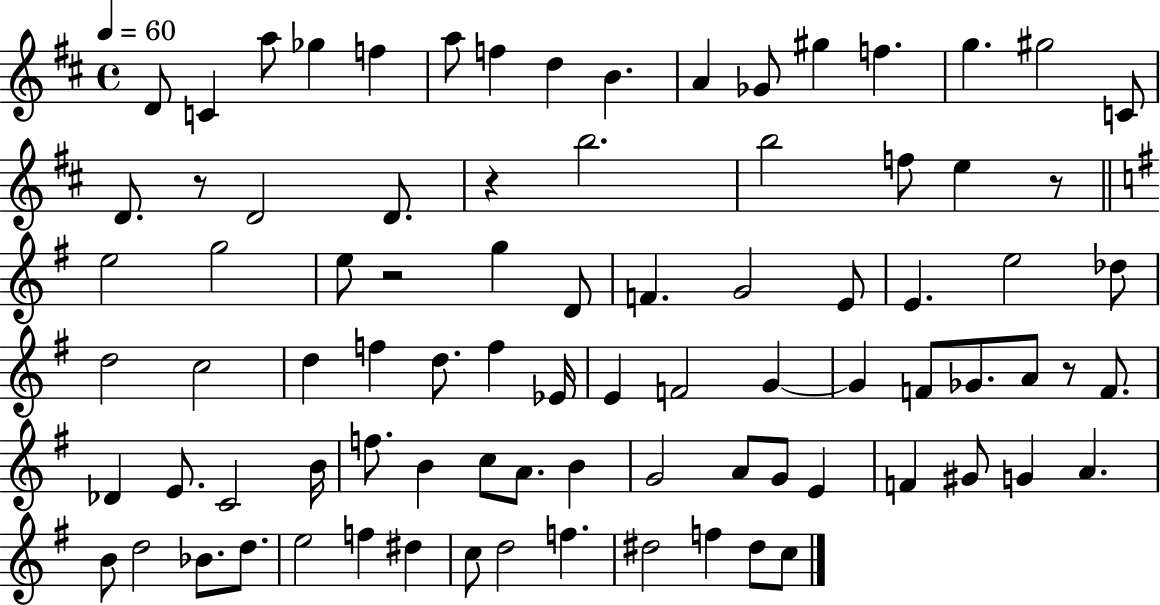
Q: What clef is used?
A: treble